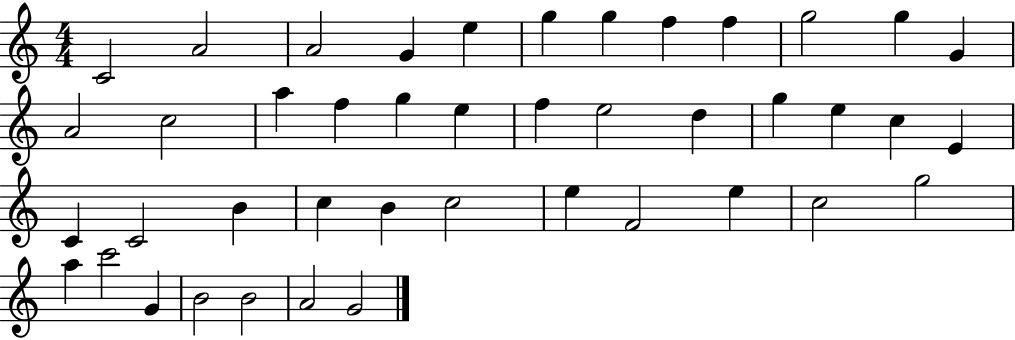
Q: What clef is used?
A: treble